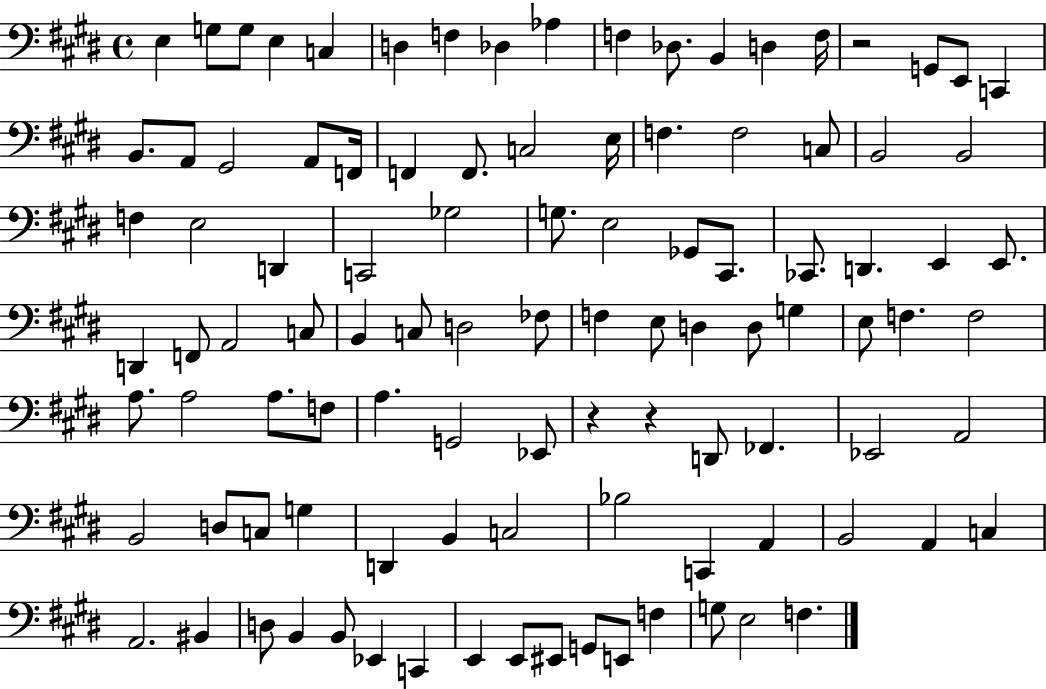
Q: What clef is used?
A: bass